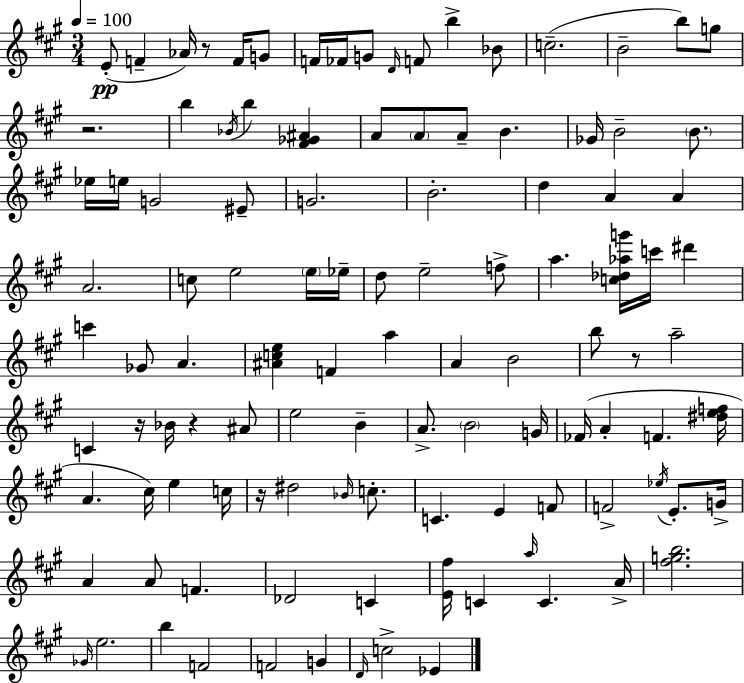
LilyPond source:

{
  \clef treble
  \numericTimeSignature
  \time 3/4
  \key a \major
  \tempo 4 = 100
  e'8-.(\pp f'4-- aes'16) r8 f'16 g'8 | f'16 fes'16 g'8 \grace { d'16 } f'8 b''4-> bes'8 | c''2.--( | b'2-- b''8) g''8 | \break r2. | b''4 \acciaccatura { bes'16 } b''4 <fis' ges' ais'>4 | a'8 \parenthesize a'8 a'8-- b'4. | ges'16 b'2-- \parenthesize b'8. | \break ees''16 e''16 g'2 eis'8-- | g'2. | b'2.-. | d''4 a'4 a'4 | \break a'2. | c''8 e''2 \parenthesize e''16 ees''16-- | d''8 e''2-- f''8-> | a''4. <c'' des'' aes'' g'''>16 c'''16 dis'''4 | \break c'''4 ges'8 a'4. | <ais' c'' e''>4 f'4 a''4 | a'4 b'2 | b''8 r8 a''2-- | \break c'4 r16 bes'16 r4 ais'8 | e''2 b'4-- | a'8.-> \parenthesize b'2 g'16 | fes'16( a'4-. f'4. <dis'' e'' f''>16 | \break a'4. cis''16) e''4 c''16 | r16 dis''2 \grace { bes'16 } c''8.-. | c'4. e'4 f'8 | f'2-> \acciaccatura { ees''16 } e'8.-. g'16-> | \break a'4 a'8 f'4. | des'2 c'4 | <e' fis''>16 c'4 \grace { a''16 } c'4. a'16-> | <fis'' g'' b''>2. | \break \grace { ges'16 } e''2. | b''4 f'2 | f'2 g'4 | \grace { d'16 } c''2-> ees'4 | \break \bar "|."
}